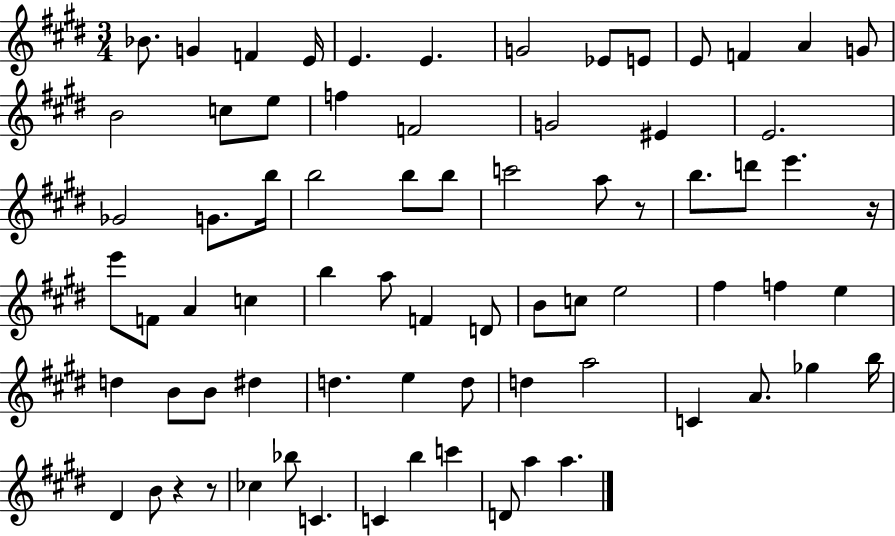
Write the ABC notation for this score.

X:1
T:
M:3/4
L:1/8
K:E
_B3/2 =G2 =F2 E/2 | E3 E3 | =G4 _E =E | E =F2 A2 =G |
B4 =c e | =f2 =F4 | =G4 ^E2 | E6 |
_G4 =G3/2 b/2 | b4 b b | =c'4 a z | b3/2 =d' e'3 z/2 |
e' =F A2 =c2 | b2 a =F2 =D | B =c e4 | f2 =f2 e2 |
=d2 B B ^d2 | =d3 e2 =d | =d2 a4 | =C2 A3/2 _g2 b/2 |
D2 B z2 z | _c2 _b =C3 | =C2 b2 =c'2 | =D a2 a3 |]